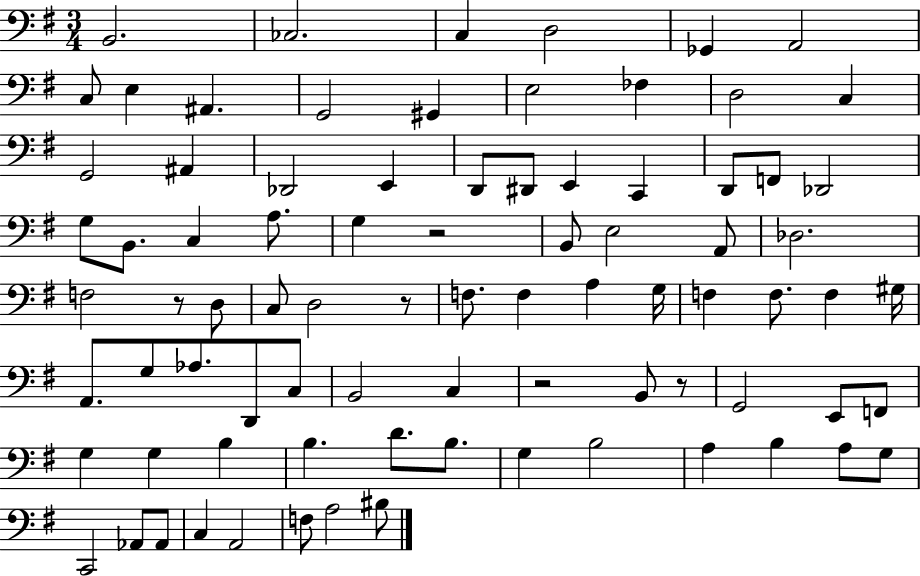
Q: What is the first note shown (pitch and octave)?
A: B2